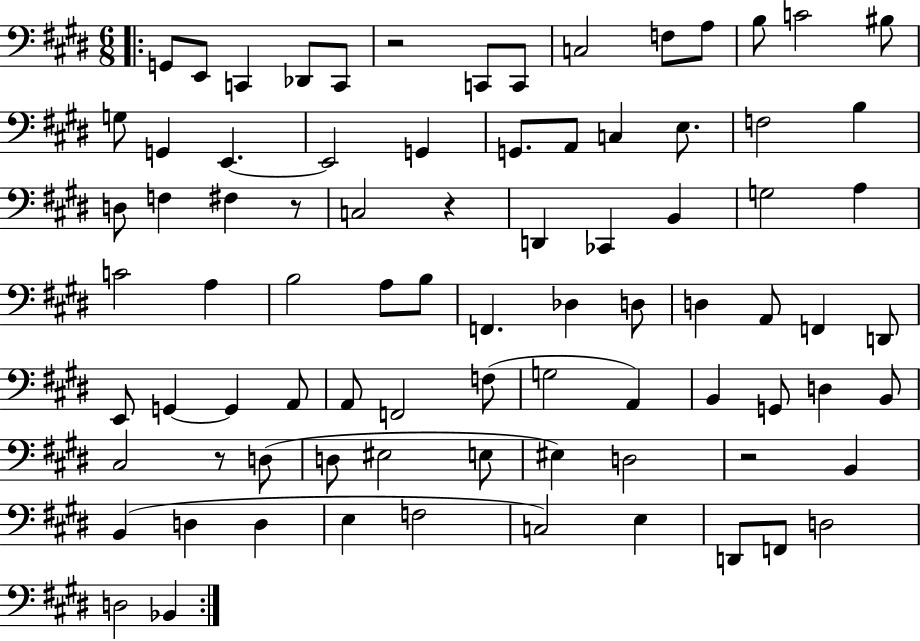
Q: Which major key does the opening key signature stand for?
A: E major